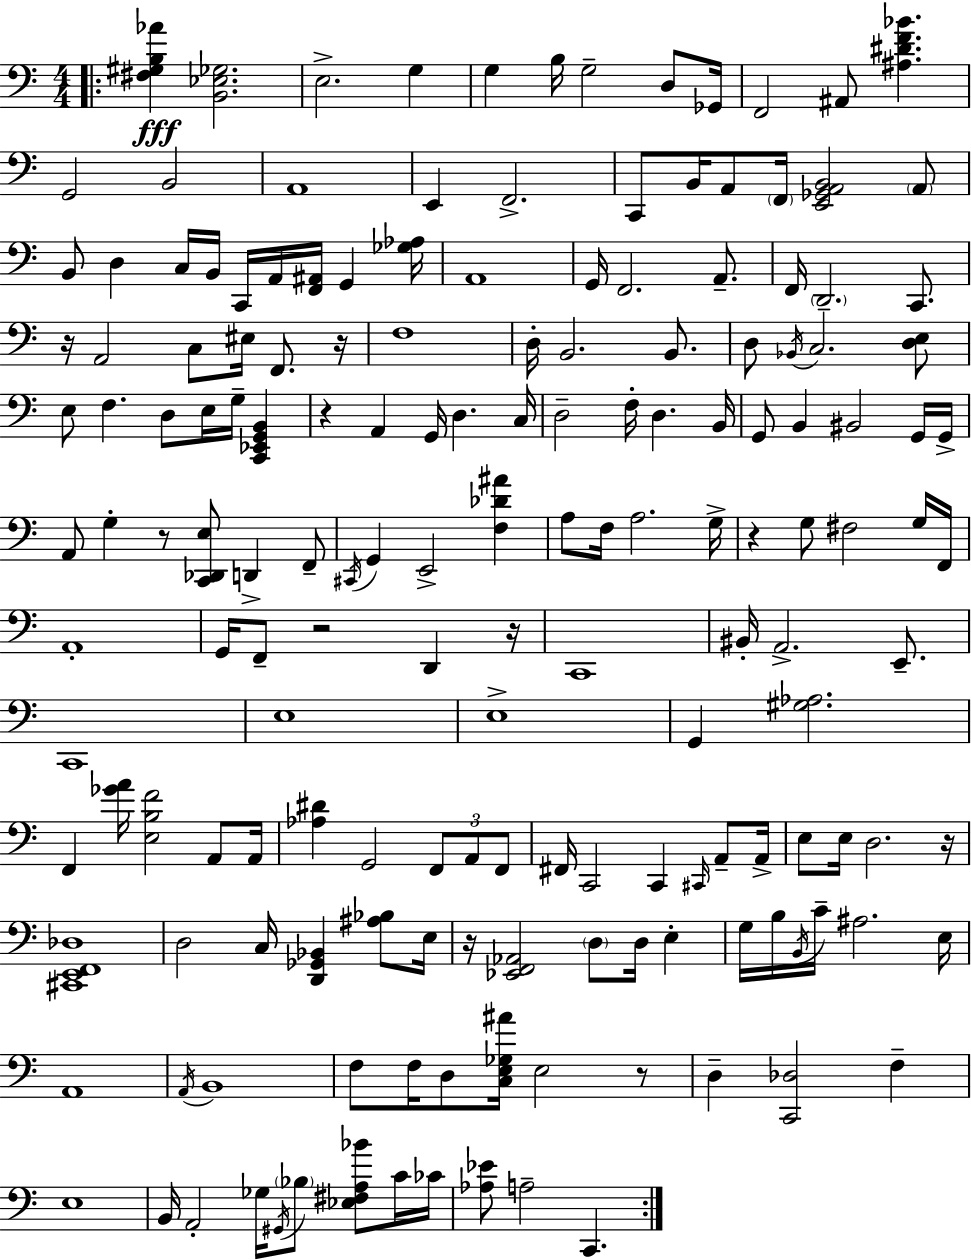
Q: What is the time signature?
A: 4/4